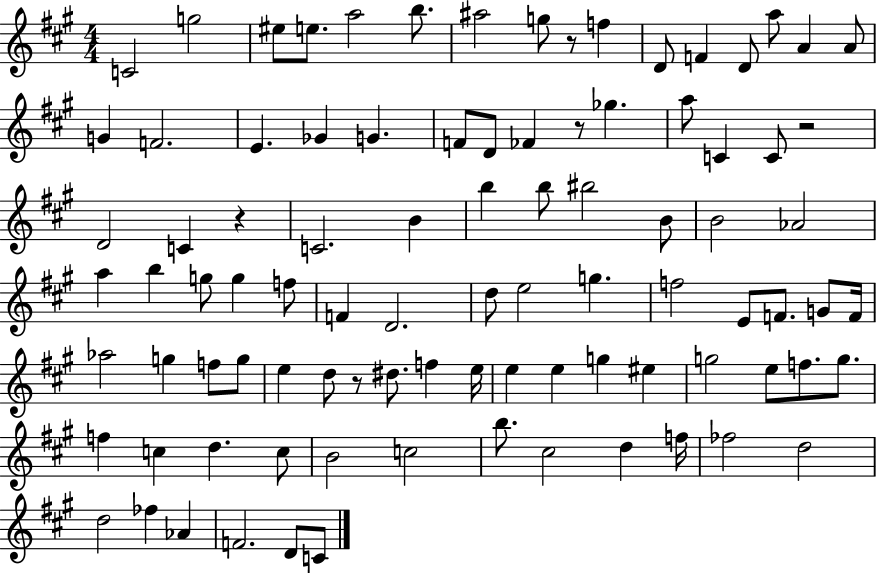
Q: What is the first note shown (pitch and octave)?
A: C4